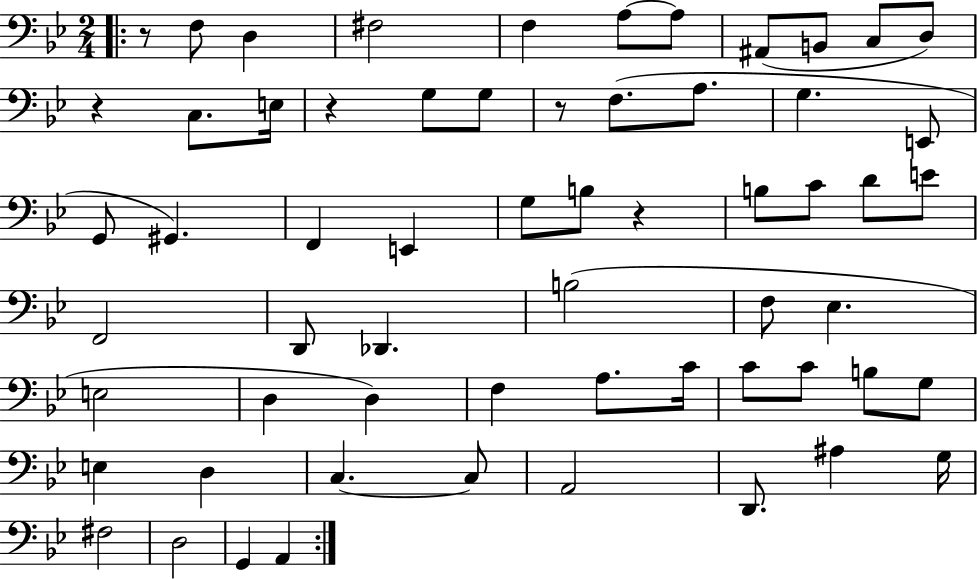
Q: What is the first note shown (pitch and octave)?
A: F3